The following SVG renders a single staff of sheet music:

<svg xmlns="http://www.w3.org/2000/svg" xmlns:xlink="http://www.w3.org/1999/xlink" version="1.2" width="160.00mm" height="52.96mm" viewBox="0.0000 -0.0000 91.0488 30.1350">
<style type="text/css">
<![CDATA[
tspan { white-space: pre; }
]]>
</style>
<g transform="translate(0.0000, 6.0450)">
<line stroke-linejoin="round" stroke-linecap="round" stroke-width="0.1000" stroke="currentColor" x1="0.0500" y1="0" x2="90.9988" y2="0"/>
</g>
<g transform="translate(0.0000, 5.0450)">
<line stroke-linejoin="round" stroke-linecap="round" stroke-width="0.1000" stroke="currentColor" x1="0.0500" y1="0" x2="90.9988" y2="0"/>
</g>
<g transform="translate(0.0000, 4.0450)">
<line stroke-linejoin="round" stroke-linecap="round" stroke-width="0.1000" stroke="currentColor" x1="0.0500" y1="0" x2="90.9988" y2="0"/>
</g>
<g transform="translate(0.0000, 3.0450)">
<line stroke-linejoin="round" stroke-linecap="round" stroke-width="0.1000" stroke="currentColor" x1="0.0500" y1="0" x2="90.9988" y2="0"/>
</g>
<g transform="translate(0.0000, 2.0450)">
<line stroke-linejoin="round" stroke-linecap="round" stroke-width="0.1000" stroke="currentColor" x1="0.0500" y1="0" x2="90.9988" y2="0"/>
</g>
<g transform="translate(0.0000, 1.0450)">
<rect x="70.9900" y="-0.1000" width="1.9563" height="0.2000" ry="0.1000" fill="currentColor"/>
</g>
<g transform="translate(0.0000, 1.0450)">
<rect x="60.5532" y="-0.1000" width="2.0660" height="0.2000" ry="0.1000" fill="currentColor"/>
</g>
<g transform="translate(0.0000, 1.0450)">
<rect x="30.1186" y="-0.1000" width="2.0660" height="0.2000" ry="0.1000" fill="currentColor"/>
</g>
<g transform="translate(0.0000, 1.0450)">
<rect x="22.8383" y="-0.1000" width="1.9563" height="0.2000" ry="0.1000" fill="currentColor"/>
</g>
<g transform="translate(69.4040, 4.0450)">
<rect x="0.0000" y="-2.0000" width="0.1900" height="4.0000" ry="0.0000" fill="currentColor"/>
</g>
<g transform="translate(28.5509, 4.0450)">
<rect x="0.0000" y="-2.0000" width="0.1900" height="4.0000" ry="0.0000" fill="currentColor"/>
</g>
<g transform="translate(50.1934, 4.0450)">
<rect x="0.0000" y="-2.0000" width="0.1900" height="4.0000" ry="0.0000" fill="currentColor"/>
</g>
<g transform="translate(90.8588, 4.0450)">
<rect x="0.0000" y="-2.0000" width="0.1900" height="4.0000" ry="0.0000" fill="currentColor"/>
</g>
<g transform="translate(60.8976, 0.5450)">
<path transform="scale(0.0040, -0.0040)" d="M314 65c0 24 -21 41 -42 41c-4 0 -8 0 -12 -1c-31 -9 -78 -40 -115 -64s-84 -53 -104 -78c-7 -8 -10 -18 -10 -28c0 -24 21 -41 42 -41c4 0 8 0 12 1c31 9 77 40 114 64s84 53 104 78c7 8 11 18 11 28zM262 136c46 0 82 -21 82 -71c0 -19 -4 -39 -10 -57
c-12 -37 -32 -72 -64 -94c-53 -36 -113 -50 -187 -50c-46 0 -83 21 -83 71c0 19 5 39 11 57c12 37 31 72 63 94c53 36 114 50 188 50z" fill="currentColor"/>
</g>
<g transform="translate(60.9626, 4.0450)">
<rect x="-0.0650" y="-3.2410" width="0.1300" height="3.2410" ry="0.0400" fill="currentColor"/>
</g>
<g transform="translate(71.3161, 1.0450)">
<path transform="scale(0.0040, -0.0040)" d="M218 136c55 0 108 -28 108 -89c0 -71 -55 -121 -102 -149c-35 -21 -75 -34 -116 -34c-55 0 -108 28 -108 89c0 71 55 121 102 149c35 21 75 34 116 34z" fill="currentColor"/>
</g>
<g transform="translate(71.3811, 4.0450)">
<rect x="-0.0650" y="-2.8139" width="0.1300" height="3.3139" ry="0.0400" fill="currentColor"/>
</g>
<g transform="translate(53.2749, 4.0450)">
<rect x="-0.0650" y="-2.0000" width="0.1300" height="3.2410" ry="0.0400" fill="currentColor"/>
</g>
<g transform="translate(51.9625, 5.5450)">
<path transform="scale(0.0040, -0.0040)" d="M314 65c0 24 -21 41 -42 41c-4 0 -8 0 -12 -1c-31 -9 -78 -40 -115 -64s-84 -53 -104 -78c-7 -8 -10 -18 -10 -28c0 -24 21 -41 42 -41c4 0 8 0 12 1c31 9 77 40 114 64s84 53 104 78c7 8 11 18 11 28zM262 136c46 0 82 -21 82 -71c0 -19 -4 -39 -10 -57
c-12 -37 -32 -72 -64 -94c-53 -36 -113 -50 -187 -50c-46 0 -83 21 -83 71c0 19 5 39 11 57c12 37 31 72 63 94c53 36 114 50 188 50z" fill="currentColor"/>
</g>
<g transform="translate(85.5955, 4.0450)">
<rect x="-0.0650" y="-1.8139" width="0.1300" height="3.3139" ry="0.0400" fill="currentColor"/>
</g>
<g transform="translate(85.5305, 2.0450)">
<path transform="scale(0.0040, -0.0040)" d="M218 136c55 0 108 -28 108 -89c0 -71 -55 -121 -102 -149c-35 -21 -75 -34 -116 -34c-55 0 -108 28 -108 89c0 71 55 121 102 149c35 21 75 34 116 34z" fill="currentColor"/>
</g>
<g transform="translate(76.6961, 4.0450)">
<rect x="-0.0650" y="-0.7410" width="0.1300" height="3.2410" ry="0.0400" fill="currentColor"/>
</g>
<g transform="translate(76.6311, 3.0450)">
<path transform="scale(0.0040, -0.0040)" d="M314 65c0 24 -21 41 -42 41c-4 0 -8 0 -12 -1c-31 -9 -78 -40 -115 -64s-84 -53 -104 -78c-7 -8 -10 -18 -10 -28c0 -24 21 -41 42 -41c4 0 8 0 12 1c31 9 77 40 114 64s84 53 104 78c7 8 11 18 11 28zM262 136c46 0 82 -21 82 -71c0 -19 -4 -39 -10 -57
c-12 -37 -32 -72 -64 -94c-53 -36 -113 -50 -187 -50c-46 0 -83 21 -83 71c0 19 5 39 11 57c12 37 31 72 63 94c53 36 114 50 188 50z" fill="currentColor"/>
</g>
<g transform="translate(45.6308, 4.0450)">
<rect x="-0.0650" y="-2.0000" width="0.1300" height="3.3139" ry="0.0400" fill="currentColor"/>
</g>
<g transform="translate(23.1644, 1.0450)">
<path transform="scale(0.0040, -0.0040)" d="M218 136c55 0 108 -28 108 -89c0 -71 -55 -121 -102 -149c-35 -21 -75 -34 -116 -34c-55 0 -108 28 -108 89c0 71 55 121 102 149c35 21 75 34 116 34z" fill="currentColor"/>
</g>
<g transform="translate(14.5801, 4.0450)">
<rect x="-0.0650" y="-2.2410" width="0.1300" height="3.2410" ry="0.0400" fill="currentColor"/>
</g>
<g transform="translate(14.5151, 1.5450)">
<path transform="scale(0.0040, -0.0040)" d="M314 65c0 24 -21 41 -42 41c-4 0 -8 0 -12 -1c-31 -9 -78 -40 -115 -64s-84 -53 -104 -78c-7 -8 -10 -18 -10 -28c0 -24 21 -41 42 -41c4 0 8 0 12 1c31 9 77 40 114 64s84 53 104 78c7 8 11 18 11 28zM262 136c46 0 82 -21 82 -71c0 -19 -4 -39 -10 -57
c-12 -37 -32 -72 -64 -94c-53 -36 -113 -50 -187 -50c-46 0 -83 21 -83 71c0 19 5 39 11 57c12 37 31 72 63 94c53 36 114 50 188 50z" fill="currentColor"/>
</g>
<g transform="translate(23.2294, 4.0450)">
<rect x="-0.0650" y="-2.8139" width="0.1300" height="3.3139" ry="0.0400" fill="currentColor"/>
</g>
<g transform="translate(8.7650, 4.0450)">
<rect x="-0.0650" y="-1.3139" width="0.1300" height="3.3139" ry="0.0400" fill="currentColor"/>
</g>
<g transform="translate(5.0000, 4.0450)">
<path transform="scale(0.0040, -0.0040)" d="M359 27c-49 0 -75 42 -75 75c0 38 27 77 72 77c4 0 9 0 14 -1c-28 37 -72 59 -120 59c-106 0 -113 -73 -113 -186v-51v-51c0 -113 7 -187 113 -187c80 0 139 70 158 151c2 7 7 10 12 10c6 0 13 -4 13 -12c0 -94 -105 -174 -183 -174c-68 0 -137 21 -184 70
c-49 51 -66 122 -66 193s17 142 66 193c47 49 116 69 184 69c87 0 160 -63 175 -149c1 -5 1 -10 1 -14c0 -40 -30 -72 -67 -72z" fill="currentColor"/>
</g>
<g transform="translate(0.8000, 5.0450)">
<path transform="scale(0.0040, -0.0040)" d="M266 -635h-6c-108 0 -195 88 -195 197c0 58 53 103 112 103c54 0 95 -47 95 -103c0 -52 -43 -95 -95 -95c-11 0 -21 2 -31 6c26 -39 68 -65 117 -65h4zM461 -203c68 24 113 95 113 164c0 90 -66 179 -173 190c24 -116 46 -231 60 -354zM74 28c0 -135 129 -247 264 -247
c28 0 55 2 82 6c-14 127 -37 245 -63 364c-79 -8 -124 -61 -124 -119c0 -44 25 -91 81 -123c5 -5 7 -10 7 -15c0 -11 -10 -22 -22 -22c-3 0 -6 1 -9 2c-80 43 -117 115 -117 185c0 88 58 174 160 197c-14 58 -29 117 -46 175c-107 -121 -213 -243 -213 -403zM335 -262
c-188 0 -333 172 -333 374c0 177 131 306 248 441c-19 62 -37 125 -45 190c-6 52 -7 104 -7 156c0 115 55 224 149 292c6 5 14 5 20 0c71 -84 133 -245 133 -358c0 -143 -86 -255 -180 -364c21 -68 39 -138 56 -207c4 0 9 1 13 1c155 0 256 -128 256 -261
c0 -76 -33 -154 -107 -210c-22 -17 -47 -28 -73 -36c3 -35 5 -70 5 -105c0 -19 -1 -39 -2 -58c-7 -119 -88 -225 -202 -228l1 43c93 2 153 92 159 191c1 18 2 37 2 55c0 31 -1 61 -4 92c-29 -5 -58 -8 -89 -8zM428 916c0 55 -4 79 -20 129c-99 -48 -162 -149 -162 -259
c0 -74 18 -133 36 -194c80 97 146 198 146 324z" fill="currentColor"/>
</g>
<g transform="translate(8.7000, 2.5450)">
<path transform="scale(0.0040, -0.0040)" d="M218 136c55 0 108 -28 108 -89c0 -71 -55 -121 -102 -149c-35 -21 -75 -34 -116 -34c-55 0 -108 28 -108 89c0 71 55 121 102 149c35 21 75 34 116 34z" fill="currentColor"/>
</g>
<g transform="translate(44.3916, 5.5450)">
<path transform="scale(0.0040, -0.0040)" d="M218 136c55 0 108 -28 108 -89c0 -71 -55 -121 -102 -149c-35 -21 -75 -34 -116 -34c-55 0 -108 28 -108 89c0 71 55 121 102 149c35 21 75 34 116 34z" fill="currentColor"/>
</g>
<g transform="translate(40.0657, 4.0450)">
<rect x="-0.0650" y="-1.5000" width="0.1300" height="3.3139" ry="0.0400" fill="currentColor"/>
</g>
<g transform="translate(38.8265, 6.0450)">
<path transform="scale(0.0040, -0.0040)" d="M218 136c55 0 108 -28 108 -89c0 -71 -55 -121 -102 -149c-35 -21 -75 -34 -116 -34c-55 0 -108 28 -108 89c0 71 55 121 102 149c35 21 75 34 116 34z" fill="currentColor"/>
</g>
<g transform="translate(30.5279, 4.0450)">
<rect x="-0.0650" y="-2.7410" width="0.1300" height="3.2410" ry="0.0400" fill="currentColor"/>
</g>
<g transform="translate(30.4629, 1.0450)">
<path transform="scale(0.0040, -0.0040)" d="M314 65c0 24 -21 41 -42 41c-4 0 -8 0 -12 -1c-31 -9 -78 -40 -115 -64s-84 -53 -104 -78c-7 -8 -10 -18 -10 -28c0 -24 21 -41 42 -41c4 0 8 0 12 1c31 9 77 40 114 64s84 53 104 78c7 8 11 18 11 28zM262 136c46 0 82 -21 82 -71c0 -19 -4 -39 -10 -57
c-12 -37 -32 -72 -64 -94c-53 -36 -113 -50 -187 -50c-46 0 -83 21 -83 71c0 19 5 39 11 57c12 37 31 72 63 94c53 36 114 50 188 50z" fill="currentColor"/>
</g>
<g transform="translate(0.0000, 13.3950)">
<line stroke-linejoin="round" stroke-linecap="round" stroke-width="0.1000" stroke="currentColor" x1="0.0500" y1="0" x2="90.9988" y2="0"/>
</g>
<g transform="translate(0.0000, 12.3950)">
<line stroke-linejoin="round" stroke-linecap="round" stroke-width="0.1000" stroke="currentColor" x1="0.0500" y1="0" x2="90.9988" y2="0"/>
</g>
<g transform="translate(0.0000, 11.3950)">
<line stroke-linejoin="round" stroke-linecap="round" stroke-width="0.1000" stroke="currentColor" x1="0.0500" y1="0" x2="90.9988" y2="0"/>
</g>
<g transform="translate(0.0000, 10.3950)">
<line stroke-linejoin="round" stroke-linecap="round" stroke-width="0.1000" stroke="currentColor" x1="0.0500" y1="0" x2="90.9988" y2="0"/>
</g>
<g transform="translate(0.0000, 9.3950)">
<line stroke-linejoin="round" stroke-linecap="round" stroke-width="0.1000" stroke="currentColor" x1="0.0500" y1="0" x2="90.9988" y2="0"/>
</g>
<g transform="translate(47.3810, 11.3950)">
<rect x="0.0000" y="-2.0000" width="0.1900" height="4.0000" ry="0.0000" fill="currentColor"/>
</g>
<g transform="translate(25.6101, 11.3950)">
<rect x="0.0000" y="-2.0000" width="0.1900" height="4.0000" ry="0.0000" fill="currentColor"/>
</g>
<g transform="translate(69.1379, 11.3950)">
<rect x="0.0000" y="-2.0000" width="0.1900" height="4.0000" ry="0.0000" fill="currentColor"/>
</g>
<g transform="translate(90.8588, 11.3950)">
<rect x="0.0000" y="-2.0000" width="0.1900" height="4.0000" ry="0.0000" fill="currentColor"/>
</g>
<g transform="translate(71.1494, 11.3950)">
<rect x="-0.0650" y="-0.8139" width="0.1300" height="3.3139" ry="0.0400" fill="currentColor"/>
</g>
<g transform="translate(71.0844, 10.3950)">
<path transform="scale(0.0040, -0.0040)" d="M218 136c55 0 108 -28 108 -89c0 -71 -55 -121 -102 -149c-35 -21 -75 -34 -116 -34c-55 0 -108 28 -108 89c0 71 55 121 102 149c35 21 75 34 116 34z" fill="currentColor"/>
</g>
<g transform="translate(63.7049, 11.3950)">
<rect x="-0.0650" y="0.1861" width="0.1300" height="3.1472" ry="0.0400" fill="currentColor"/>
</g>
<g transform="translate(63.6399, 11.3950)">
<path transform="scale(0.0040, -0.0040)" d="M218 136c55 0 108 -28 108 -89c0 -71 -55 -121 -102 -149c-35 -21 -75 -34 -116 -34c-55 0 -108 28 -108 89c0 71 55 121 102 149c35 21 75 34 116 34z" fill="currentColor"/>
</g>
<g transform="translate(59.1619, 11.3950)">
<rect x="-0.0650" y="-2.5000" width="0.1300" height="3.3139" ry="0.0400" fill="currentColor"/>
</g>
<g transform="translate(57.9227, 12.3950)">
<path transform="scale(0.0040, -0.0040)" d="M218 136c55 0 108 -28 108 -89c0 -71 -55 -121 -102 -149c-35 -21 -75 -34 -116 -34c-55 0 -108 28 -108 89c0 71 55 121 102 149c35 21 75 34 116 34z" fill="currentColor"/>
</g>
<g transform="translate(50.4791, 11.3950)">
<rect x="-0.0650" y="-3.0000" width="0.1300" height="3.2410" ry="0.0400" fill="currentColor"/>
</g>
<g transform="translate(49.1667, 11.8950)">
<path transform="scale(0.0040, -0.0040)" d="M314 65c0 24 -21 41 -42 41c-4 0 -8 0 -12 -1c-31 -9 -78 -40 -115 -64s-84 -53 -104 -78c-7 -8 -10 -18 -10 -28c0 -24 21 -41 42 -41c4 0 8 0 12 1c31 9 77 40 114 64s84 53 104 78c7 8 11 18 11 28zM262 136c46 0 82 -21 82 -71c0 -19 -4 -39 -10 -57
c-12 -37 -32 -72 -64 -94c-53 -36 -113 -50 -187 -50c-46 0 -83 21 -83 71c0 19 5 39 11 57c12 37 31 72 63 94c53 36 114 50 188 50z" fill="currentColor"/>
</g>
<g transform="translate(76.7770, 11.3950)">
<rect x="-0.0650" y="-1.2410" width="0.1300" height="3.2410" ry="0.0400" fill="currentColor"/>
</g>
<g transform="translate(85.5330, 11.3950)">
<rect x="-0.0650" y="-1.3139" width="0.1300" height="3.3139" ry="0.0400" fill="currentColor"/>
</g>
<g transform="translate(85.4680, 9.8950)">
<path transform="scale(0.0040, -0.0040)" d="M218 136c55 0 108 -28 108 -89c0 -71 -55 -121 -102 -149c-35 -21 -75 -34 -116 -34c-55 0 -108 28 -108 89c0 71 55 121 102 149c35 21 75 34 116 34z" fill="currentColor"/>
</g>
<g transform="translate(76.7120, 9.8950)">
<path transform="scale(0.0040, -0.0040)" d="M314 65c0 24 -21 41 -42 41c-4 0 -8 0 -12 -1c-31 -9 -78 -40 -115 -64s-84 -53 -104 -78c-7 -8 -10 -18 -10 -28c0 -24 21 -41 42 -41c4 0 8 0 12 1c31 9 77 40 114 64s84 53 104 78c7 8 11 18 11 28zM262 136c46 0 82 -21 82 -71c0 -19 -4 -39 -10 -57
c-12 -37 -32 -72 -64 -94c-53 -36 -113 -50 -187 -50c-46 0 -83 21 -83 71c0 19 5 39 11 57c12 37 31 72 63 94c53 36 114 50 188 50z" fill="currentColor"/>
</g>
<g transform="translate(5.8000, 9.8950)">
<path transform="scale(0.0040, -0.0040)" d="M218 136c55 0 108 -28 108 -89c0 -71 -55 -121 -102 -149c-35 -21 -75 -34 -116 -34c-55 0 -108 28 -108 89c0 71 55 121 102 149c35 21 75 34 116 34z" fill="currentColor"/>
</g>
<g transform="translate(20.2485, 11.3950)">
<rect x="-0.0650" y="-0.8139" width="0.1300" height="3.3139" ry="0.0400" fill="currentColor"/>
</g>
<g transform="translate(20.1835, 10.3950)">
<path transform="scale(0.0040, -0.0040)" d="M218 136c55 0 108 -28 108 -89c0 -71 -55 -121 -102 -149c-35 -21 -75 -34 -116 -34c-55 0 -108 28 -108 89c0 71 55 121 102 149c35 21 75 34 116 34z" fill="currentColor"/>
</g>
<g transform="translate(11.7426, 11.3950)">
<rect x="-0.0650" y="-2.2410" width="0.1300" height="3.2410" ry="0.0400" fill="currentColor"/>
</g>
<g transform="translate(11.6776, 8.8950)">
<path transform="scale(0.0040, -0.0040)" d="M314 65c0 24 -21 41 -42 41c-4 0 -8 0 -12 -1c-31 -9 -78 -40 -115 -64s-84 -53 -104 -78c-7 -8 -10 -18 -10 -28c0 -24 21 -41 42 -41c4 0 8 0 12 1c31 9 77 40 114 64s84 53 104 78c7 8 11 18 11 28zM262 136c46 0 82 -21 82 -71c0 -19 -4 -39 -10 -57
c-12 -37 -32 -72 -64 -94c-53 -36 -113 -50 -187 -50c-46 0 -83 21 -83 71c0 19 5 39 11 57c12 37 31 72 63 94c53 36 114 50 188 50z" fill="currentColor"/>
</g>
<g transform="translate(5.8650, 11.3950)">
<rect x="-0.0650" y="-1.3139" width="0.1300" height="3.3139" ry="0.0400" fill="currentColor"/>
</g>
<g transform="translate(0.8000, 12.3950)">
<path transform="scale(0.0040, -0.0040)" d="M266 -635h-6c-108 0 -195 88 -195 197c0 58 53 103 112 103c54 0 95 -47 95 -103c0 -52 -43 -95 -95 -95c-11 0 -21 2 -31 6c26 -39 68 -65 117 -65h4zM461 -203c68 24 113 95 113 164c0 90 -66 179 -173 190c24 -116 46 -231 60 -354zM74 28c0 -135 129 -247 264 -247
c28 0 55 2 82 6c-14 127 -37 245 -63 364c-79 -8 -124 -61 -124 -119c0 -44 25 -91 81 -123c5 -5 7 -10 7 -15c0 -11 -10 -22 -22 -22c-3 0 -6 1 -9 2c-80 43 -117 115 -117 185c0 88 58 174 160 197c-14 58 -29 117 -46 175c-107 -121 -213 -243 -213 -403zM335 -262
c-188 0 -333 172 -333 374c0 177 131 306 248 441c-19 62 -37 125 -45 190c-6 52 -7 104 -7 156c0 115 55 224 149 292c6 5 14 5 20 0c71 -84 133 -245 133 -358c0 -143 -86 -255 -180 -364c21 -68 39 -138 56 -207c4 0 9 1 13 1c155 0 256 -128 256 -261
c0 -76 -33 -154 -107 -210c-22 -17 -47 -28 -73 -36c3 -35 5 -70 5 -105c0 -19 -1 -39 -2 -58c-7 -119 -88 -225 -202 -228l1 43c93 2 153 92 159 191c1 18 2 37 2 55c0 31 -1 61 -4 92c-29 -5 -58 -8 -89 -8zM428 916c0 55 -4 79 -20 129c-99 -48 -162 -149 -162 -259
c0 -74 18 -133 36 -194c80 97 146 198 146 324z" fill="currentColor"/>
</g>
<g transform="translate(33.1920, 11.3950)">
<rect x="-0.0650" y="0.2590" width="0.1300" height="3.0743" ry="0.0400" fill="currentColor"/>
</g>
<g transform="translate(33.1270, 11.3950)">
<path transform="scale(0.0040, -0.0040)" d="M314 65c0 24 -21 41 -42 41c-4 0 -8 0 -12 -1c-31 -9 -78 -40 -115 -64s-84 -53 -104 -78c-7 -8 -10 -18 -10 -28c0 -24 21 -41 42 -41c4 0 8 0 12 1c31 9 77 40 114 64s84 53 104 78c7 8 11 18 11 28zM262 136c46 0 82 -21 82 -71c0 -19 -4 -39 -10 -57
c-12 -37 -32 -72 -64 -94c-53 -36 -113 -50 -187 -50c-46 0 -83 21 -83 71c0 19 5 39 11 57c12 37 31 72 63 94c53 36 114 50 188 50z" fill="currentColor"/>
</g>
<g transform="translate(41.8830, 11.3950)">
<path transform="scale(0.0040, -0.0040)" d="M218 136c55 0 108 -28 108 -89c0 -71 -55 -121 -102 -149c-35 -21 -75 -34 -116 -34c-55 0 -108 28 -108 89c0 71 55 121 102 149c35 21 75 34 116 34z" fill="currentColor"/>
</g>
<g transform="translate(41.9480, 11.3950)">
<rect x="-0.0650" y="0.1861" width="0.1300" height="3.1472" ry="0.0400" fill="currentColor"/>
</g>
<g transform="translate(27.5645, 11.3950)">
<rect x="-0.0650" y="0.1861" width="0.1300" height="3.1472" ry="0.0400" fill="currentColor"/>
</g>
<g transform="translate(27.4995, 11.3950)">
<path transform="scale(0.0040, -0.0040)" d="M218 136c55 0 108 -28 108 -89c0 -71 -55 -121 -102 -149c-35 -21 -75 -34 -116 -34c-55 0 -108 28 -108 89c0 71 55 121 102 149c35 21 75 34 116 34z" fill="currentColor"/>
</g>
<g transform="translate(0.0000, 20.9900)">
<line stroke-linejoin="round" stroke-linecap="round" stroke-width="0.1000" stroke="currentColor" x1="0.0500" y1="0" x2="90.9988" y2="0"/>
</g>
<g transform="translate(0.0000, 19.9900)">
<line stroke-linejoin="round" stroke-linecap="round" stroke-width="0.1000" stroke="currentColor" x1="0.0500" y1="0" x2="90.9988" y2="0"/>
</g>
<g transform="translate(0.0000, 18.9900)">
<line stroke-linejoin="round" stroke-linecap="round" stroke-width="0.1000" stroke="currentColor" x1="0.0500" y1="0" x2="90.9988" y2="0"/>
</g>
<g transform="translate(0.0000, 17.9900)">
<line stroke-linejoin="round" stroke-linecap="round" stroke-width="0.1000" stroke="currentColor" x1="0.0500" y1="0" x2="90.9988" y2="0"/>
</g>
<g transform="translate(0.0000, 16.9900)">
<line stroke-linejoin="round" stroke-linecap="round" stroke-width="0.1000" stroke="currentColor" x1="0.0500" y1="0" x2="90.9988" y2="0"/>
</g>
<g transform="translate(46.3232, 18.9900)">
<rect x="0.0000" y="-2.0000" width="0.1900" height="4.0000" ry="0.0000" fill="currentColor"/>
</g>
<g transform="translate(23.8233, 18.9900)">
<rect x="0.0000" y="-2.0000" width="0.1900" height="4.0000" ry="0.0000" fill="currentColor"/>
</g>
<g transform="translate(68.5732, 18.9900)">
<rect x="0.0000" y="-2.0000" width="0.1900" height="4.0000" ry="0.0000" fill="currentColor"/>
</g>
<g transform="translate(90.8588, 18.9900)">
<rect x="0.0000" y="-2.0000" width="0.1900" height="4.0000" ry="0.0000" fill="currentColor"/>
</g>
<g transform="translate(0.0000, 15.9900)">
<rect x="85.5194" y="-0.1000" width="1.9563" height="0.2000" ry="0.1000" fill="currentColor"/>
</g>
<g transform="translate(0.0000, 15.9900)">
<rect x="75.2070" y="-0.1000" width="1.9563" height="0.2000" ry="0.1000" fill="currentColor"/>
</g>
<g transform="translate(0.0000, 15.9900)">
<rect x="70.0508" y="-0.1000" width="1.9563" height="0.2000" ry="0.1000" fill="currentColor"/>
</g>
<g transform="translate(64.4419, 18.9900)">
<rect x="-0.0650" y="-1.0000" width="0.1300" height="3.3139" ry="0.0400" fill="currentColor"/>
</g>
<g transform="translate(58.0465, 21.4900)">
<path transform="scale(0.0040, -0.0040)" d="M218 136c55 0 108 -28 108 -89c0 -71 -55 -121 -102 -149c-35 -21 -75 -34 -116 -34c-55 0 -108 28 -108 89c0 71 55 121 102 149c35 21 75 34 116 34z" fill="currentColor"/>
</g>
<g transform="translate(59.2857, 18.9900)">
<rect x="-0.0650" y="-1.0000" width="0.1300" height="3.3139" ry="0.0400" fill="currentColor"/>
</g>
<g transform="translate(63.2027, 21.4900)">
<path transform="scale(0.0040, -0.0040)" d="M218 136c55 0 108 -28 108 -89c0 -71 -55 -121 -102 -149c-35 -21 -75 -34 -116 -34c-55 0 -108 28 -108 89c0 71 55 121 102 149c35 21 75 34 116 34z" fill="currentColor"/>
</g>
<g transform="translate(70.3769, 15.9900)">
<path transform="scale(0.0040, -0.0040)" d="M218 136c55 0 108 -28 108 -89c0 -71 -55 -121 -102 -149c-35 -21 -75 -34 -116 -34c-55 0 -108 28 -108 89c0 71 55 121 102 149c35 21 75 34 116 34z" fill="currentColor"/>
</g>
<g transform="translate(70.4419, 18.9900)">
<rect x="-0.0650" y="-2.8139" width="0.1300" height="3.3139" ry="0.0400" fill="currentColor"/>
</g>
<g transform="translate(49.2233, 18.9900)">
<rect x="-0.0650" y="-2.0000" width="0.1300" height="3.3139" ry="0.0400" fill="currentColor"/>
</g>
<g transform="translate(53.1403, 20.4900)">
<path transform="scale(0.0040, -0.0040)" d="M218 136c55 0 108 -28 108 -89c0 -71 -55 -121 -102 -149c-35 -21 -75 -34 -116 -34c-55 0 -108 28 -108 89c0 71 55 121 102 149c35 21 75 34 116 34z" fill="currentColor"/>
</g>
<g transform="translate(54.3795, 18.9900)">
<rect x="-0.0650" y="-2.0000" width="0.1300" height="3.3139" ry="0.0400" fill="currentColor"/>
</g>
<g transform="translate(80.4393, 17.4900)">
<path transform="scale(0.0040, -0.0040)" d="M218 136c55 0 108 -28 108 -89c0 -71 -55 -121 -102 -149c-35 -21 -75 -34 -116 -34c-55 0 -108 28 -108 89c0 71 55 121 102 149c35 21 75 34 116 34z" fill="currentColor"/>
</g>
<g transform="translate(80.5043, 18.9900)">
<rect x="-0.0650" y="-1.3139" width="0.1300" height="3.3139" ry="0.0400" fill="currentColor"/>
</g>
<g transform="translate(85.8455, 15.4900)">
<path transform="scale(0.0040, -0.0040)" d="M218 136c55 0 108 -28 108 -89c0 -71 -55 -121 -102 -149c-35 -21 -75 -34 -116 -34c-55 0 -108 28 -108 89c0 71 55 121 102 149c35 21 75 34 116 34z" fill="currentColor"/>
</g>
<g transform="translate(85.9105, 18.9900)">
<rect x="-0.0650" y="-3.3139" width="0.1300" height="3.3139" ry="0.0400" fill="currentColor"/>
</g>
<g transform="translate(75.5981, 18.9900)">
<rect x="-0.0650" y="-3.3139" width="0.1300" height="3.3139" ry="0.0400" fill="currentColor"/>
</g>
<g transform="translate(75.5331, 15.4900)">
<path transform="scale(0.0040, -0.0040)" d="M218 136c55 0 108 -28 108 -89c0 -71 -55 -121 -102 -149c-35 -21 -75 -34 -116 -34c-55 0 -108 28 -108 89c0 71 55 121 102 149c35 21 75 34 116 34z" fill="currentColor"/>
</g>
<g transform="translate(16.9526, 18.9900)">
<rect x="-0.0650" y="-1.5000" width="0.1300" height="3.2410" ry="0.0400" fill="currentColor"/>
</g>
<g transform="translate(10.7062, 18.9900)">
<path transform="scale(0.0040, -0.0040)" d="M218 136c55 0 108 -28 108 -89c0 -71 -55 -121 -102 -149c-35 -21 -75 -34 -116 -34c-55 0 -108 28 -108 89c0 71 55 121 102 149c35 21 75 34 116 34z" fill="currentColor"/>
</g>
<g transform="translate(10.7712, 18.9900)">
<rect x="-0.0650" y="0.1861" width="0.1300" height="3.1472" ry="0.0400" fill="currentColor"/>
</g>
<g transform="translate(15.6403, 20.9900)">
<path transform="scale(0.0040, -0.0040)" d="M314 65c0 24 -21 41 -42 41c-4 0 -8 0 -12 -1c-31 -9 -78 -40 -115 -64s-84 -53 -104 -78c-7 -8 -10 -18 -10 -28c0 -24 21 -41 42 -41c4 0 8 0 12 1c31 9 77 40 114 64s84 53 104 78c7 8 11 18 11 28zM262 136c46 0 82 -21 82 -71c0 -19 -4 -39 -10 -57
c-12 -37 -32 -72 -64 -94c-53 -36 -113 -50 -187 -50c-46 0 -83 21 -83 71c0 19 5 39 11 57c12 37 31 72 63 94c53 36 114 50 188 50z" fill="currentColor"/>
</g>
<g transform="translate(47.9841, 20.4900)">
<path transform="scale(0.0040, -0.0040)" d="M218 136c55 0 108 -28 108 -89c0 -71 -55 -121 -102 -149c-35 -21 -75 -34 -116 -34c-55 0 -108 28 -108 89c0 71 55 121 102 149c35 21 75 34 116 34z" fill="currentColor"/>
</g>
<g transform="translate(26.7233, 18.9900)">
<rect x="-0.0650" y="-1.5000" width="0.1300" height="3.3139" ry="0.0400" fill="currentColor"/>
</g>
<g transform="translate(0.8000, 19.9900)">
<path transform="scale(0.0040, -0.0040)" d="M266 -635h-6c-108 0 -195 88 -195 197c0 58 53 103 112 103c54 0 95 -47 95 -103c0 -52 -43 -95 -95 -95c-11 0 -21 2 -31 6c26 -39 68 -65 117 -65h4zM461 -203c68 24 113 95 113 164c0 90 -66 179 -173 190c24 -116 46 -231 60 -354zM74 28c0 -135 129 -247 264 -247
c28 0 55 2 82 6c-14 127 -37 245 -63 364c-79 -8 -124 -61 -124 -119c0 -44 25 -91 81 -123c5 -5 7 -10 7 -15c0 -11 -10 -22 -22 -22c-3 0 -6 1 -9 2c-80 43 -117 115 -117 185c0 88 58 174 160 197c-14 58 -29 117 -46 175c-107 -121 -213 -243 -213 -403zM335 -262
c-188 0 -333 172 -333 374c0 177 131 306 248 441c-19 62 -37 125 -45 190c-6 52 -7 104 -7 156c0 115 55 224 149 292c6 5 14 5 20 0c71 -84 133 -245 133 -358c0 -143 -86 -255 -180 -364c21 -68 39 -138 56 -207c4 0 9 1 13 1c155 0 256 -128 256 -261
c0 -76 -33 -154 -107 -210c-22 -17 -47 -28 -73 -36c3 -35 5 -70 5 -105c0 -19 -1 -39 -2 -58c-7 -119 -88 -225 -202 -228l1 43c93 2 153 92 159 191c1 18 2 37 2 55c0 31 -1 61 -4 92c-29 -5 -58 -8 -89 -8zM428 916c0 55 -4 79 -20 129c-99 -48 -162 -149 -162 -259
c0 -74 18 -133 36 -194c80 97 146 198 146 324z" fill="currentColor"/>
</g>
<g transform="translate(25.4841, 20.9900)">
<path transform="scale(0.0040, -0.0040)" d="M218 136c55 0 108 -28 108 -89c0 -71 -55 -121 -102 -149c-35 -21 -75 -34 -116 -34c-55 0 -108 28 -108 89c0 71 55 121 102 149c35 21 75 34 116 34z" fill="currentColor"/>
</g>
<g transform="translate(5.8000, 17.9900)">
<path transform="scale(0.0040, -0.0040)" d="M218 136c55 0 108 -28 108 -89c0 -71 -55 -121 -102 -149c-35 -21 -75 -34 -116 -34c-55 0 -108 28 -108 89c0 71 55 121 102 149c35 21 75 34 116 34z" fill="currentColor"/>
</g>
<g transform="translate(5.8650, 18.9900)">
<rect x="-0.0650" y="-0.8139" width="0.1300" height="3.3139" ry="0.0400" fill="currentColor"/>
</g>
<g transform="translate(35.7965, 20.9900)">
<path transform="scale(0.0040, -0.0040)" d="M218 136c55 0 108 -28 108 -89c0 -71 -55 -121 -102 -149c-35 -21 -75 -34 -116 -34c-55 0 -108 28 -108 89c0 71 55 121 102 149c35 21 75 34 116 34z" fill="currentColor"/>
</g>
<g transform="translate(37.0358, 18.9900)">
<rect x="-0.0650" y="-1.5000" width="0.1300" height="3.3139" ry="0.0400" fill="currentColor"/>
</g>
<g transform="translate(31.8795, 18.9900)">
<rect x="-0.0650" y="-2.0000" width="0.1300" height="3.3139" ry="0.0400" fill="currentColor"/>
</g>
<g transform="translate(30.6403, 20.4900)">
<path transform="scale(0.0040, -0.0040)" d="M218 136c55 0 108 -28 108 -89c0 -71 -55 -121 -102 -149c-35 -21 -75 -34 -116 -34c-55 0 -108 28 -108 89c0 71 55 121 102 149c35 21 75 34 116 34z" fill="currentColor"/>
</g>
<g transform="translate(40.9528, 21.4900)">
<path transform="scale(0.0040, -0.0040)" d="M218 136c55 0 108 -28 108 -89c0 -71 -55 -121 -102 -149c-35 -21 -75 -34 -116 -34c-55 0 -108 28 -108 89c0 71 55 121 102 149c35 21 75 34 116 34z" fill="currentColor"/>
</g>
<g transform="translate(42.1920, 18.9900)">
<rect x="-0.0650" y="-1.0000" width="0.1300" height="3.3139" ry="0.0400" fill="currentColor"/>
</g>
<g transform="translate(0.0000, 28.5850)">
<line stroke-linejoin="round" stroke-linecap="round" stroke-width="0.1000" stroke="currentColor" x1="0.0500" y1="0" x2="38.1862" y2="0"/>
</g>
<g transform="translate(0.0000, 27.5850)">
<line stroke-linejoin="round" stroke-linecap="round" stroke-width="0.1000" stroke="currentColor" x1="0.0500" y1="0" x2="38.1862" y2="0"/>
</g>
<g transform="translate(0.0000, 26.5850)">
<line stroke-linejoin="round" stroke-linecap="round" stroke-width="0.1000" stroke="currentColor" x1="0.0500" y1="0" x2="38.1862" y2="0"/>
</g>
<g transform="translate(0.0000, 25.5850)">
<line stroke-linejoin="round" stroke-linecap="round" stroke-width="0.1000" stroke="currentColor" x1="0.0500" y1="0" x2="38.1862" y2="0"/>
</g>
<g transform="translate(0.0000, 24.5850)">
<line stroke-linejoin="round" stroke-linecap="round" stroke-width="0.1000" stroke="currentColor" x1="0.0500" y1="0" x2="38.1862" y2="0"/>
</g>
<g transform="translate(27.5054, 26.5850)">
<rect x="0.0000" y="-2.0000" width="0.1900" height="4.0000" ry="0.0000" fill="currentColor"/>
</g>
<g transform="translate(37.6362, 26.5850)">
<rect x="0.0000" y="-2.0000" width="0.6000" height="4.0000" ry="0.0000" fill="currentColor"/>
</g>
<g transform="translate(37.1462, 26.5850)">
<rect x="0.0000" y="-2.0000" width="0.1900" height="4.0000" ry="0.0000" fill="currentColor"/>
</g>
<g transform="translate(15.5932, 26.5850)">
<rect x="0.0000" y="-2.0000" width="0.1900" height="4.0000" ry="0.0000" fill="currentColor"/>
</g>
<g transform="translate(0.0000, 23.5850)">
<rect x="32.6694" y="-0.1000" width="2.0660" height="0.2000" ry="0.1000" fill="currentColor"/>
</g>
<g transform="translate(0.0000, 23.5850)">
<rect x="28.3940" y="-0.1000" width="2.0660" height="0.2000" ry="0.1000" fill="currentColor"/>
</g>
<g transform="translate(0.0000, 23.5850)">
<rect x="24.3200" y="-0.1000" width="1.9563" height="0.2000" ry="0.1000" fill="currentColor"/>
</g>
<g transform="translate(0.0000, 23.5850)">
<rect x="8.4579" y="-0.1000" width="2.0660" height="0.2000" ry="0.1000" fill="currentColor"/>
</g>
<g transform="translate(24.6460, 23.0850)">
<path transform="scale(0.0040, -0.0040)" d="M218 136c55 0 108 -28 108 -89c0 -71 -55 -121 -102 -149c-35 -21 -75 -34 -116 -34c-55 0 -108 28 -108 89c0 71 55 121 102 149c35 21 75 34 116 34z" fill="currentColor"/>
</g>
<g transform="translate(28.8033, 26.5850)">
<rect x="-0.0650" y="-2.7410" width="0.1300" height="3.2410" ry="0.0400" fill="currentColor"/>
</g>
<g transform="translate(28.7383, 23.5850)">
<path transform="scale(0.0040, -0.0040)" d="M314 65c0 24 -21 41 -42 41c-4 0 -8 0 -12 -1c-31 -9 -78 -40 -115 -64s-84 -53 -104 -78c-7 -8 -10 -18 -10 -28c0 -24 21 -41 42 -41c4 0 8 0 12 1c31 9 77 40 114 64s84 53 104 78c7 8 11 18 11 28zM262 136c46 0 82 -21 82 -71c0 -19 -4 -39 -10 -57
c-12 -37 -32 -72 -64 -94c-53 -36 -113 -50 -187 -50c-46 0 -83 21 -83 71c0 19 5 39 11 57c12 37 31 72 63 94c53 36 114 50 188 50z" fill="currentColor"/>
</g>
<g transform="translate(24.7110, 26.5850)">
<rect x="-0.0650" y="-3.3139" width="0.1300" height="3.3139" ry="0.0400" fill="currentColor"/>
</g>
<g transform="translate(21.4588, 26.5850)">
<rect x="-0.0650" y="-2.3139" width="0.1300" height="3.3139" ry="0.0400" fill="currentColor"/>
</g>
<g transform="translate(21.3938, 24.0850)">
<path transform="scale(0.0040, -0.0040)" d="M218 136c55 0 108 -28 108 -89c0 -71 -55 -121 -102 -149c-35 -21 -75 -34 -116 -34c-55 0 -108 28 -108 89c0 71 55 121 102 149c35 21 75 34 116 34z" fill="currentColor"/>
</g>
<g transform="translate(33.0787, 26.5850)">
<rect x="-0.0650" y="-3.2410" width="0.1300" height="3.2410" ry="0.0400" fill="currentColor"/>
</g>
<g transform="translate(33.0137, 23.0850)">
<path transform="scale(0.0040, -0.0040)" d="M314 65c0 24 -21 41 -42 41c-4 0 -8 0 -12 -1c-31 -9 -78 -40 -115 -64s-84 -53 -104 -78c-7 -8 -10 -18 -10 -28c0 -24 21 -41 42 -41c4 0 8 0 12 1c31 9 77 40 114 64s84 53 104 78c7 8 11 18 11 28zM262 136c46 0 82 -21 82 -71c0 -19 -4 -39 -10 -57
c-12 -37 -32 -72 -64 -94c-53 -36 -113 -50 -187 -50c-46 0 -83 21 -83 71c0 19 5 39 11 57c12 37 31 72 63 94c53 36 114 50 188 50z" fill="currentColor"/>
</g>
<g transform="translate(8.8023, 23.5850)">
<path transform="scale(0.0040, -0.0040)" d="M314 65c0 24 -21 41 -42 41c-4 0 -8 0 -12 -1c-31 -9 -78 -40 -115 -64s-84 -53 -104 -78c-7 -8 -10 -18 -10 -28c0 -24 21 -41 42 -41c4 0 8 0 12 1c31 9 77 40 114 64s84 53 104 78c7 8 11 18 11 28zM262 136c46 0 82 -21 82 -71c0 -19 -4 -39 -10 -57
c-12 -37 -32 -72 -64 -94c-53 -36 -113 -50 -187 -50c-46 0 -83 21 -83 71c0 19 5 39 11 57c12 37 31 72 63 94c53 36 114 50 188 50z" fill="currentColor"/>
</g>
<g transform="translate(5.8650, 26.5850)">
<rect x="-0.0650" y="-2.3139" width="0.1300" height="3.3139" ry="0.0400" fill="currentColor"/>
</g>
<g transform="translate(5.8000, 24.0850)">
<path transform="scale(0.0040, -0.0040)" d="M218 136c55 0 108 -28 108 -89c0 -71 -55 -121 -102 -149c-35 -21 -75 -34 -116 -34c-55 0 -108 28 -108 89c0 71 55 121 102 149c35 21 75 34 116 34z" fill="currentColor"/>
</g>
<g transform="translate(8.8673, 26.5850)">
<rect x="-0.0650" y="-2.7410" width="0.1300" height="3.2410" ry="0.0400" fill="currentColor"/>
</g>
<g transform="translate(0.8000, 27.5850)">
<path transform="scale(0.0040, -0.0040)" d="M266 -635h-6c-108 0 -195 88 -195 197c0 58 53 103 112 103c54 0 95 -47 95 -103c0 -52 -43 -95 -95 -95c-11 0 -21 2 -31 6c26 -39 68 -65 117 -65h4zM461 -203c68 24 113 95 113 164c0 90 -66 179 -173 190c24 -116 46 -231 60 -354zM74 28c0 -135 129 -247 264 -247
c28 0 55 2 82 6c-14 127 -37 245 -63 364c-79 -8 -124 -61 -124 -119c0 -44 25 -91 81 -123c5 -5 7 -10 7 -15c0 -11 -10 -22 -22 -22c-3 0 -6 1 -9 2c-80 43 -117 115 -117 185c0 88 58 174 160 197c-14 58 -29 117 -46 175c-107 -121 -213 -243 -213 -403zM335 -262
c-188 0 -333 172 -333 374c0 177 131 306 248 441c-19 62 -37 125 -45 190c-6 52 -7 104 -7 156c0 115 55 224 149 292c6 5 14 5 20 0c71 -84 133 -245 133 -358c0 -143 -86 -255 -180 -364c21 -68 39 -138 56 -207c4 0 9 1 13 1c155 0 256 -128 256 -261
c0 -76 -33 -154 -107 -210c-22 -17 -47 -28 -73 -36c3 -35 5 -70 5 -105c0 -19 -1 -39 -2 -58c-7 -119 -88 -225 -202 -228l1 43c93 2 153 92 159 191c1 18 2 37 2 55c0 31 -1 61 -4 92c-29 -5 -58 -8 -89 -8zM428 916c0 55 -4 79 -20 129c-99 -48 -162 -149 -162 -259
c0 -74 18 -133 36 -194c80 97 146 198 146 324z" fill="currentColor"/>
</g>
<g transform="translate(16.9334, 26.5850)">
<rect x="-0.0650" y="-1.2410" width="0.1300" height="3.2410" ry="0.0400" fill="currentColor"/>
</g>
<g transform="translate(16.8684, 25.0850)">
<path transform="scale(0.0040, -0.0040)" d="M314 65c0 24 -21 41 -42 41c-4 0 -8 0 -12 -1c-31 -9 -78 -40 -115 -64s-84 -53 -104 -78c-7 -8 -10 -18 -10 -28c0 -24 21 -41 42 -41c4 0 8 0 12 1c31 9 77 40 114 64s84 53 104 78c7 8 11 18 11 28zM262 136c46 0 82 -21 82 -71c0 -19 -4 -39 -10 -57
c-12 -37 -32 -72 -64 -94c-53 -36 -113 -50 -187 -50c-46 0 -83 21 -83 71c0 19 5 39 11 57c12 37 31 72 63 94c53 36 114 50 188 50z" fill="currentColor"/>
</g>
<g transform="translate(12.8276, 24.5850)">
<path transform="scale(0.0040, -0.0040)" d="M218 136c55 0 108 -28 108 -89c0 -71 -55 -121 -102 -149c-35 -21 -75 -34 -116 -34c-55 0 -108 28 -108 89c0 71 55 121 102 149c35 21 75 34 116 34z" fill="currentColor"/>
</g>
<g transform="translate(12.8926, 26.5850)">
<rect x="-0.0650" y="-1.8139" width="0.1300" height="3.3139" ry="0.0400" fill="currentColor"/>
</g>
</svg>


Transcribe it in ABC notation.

X:1
T:
M:C
L:1/8
K:C
e2 g4 a2 | a4 E2 F2 | F4 b4 | a2 d4 f2 |
e2 g4 d2 | B2 B4 B2 | A4 G2 B2 | d2 e4 e2 |
d2 B2 E4 | E2 F2 E2 D2 | F2 F2 D2 D2 | a2 b2 e2 b2 |
g2 a4 f2 | e4 g2 b2 | a4 b4 |]